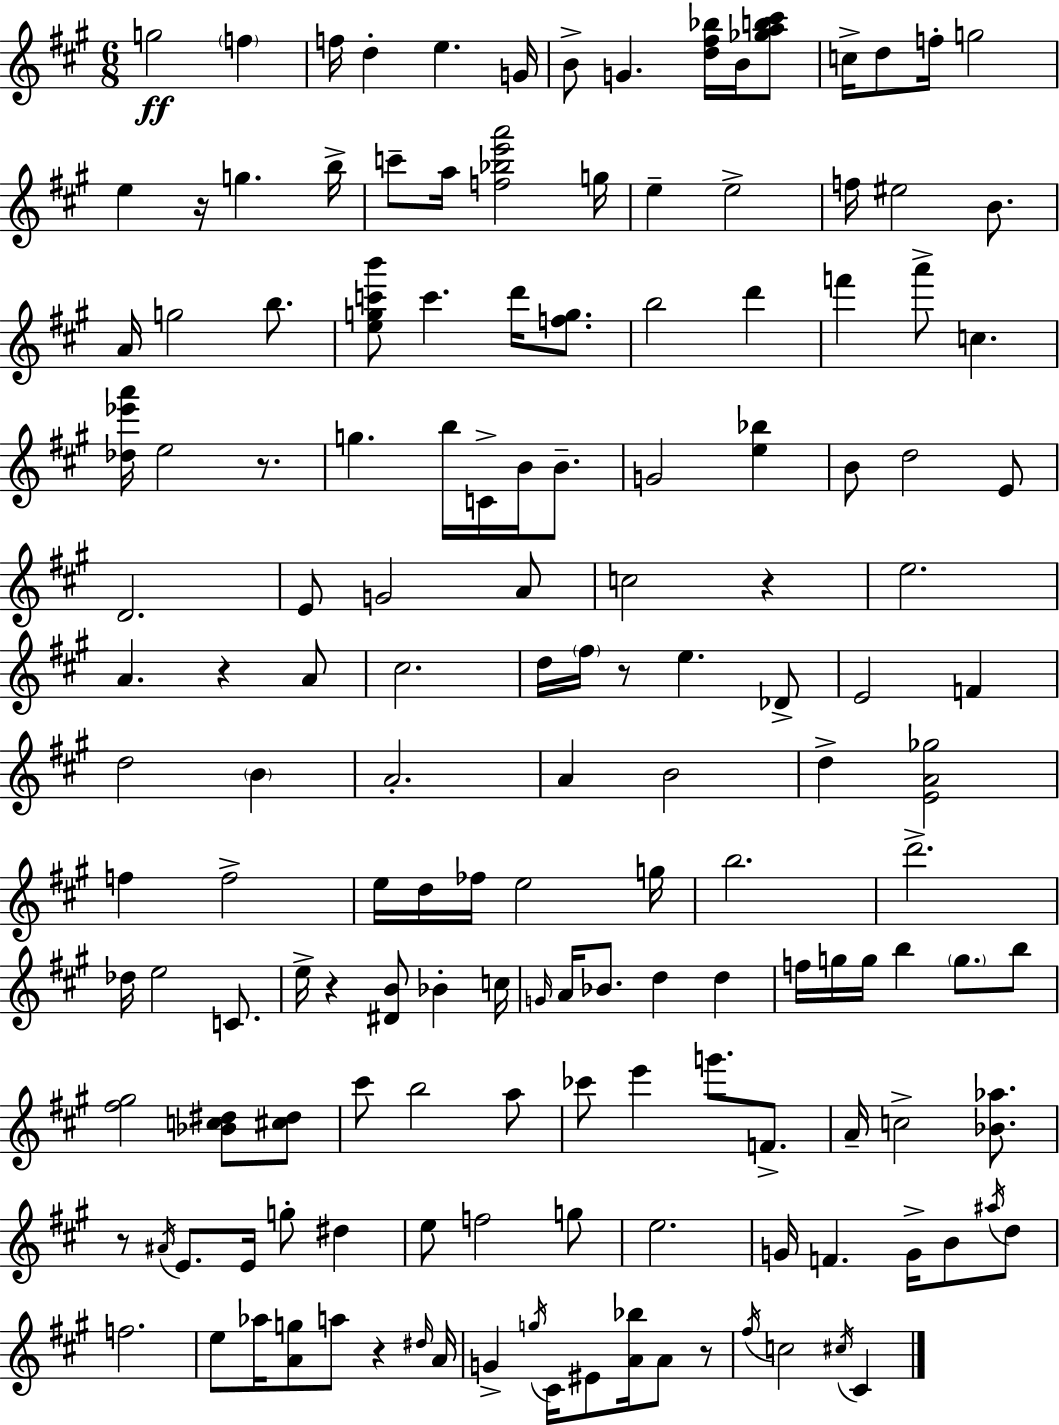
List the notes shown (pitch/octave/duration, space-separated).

G5/h F5/q F5/s D5/q E5/q. G4/s B4/e G4/q. [D5,F#5,Bb5]/s B4/s [Gb5,A5,B5,C#6]/e C5/s D5/e F5/s G5/h E5/q R/s G5/q. B5/s C6/e A5/s [F5,Bb5,E6,A6]/h G5/s E5/q E5/h F5/s E#5/h B4/e. A4/s G5/h B5/e. [E5,G5,C6,B6]/e C6/q. D6/s [F5,G5]/e. B5/h D6/q F6/q A6/e C5/q. [Db5,Eb6,A6]/s E5/h R/e. G5/q. B5/s C4/s B4/s B4/e. G4/h [E5,Bb5]/q B4/e D5/h E4/e D4/h. E4/e G4/h A4/e C5/h R/q E5/h. A4/q. R/q A4/e C#5/h. D5/s F#5/s R/e E5/q. Db4/e E4/h F4/q D5/h B4/q A4/h. A4/q B4/h D5/q [E4,A4,Gb5]/h F5/q F5/h E5/s D5/s Fb5/s E5/h G5/s B5/h. D6/h. Db5/s E5/h C4/e. E5/s R/q [D#4,B4]/e Bb4/q C5/s {G4/s} A4/s Bb4/e. D5/q D5/q F5/s G5/s G5/s B5/q G5/e. B5/e [F#5,G#5]/h [Bb4,C5,D#5]/e [C#5,D#5]/e C#6/e B5/h A5/e Cb6/e E6/q G6/e. F4/e. A4/s C5/h [Bb4,Ab5]/e. R/e {A#4/s} E4/e. E4/s G5/e D#5/q E5/e F5/h G5/e E5/h. G4/s F4/q. G4/s B4/e {A#5/s} D5/e F5/h. E5/e Ab5/s [A4,G5]/e A5/e R/q {D#5/s} A4/s G4/q {G5/s} C#4/s E#4/e [A4,Bb5]/s A4/e R/e {F#5/s} C5/h {C#5/s} C#4/q